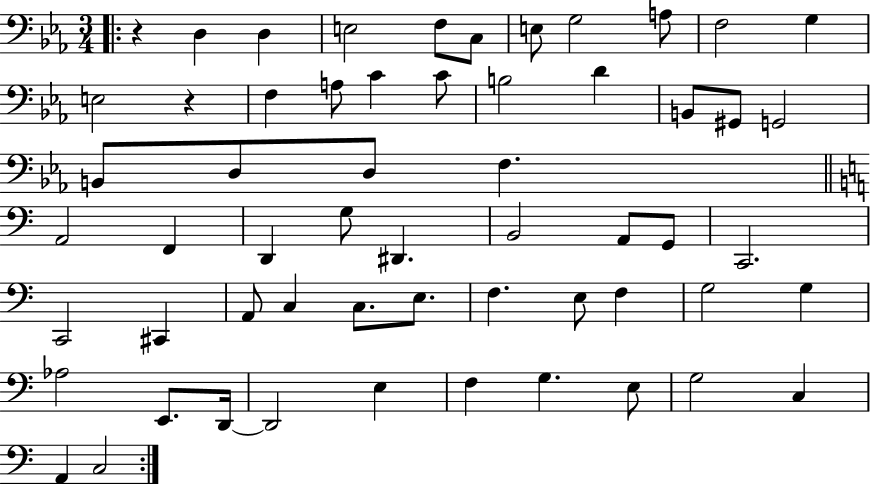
{
  \clef bass
  \numericTimeSignature
  \time 3/4
  \key ees \major
  \repeat volta 2 { \bar ".|:" r4 d4 d4 | e2 f8 c8 | e8 g2 a8 | f2 g4 | \break e2 r4 | f4 a8 c'4 c'8 | b2 d'4 | b,8 gis,8 g,2 | \break b,8 d8 d8 f4. | \bar "||" \break \key a \minor a,2 f,4 | d,4 g8 dis,4. | b,2 a,8 g,8 | c,2. | \break c,2 cis,4 | a,8 c4 c8. e8. | f4. e8 f4 | g2 g4 | \break aes2 e,8. d,16~ | d,2 e4 | f4 g4. e8 | g2 c4 | \break a,4 c2 | }
}